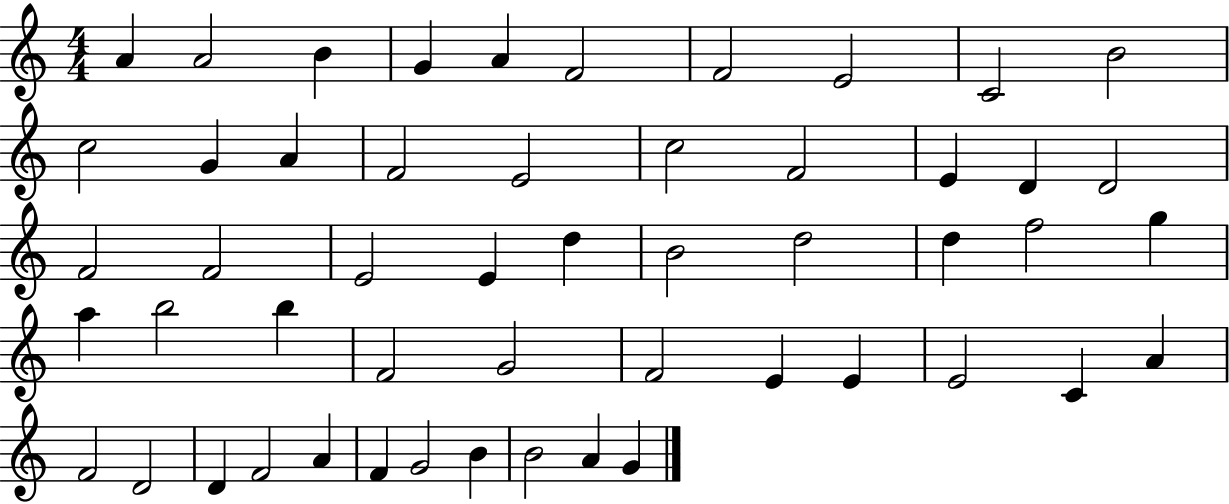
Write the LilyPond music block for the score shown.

{
  \clef treble
  \numericTimeSignature
  \time 4/4
  \key c \major
  a'4 a'2 b'4 | g'4 a'4 f'2 | f'2 e'2 | c'2 b'2 | \break c''2 g'4 a'4 | f'2 e'2 | c''2 f'2 | e'4 d'4 d'2 | \break f'2 f'2 | e'2 e'4 d''4 | b'2 d''2 | d''4 f''2 g''4 | \break a''4 b''2 b''4 | f'2 g'2 | f'2 e'4 e'4 | e'2 c'4 a'4 | \break f'2 d'2 | d'4 f'2 a'4 | f'4 g'2 b'4 | b'2 a'4 g'4 | \break \bar "|."
}